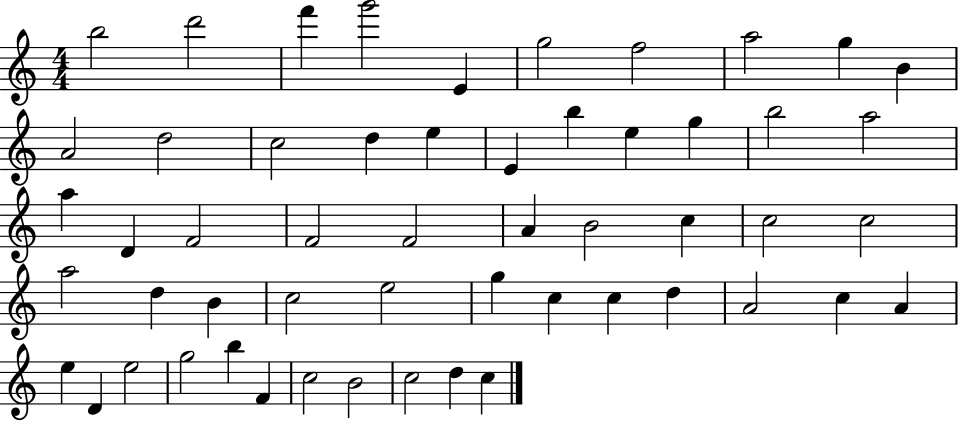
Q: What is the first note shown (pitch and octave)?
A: B5